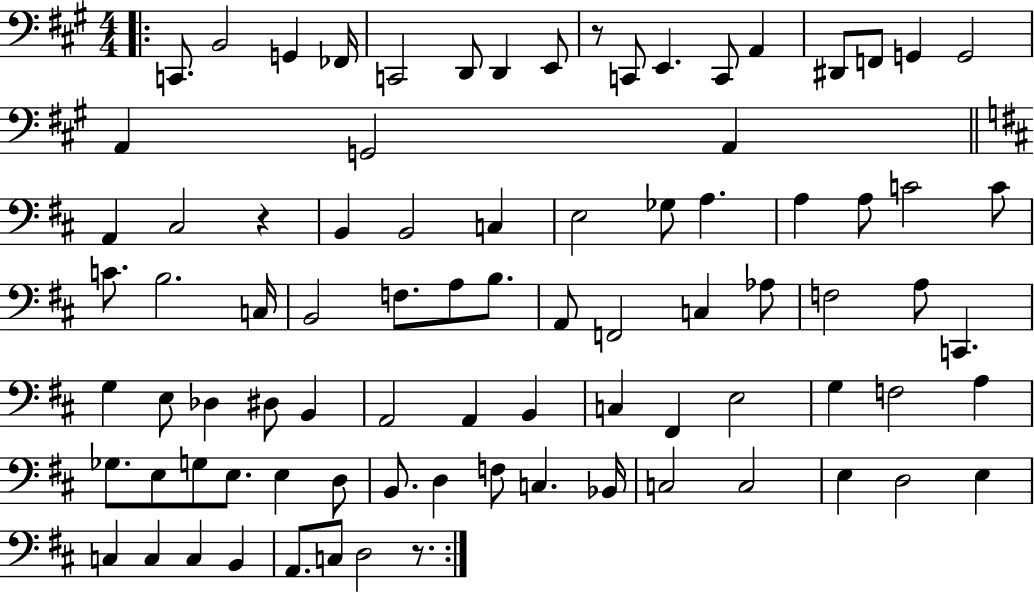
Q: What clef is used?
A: bass